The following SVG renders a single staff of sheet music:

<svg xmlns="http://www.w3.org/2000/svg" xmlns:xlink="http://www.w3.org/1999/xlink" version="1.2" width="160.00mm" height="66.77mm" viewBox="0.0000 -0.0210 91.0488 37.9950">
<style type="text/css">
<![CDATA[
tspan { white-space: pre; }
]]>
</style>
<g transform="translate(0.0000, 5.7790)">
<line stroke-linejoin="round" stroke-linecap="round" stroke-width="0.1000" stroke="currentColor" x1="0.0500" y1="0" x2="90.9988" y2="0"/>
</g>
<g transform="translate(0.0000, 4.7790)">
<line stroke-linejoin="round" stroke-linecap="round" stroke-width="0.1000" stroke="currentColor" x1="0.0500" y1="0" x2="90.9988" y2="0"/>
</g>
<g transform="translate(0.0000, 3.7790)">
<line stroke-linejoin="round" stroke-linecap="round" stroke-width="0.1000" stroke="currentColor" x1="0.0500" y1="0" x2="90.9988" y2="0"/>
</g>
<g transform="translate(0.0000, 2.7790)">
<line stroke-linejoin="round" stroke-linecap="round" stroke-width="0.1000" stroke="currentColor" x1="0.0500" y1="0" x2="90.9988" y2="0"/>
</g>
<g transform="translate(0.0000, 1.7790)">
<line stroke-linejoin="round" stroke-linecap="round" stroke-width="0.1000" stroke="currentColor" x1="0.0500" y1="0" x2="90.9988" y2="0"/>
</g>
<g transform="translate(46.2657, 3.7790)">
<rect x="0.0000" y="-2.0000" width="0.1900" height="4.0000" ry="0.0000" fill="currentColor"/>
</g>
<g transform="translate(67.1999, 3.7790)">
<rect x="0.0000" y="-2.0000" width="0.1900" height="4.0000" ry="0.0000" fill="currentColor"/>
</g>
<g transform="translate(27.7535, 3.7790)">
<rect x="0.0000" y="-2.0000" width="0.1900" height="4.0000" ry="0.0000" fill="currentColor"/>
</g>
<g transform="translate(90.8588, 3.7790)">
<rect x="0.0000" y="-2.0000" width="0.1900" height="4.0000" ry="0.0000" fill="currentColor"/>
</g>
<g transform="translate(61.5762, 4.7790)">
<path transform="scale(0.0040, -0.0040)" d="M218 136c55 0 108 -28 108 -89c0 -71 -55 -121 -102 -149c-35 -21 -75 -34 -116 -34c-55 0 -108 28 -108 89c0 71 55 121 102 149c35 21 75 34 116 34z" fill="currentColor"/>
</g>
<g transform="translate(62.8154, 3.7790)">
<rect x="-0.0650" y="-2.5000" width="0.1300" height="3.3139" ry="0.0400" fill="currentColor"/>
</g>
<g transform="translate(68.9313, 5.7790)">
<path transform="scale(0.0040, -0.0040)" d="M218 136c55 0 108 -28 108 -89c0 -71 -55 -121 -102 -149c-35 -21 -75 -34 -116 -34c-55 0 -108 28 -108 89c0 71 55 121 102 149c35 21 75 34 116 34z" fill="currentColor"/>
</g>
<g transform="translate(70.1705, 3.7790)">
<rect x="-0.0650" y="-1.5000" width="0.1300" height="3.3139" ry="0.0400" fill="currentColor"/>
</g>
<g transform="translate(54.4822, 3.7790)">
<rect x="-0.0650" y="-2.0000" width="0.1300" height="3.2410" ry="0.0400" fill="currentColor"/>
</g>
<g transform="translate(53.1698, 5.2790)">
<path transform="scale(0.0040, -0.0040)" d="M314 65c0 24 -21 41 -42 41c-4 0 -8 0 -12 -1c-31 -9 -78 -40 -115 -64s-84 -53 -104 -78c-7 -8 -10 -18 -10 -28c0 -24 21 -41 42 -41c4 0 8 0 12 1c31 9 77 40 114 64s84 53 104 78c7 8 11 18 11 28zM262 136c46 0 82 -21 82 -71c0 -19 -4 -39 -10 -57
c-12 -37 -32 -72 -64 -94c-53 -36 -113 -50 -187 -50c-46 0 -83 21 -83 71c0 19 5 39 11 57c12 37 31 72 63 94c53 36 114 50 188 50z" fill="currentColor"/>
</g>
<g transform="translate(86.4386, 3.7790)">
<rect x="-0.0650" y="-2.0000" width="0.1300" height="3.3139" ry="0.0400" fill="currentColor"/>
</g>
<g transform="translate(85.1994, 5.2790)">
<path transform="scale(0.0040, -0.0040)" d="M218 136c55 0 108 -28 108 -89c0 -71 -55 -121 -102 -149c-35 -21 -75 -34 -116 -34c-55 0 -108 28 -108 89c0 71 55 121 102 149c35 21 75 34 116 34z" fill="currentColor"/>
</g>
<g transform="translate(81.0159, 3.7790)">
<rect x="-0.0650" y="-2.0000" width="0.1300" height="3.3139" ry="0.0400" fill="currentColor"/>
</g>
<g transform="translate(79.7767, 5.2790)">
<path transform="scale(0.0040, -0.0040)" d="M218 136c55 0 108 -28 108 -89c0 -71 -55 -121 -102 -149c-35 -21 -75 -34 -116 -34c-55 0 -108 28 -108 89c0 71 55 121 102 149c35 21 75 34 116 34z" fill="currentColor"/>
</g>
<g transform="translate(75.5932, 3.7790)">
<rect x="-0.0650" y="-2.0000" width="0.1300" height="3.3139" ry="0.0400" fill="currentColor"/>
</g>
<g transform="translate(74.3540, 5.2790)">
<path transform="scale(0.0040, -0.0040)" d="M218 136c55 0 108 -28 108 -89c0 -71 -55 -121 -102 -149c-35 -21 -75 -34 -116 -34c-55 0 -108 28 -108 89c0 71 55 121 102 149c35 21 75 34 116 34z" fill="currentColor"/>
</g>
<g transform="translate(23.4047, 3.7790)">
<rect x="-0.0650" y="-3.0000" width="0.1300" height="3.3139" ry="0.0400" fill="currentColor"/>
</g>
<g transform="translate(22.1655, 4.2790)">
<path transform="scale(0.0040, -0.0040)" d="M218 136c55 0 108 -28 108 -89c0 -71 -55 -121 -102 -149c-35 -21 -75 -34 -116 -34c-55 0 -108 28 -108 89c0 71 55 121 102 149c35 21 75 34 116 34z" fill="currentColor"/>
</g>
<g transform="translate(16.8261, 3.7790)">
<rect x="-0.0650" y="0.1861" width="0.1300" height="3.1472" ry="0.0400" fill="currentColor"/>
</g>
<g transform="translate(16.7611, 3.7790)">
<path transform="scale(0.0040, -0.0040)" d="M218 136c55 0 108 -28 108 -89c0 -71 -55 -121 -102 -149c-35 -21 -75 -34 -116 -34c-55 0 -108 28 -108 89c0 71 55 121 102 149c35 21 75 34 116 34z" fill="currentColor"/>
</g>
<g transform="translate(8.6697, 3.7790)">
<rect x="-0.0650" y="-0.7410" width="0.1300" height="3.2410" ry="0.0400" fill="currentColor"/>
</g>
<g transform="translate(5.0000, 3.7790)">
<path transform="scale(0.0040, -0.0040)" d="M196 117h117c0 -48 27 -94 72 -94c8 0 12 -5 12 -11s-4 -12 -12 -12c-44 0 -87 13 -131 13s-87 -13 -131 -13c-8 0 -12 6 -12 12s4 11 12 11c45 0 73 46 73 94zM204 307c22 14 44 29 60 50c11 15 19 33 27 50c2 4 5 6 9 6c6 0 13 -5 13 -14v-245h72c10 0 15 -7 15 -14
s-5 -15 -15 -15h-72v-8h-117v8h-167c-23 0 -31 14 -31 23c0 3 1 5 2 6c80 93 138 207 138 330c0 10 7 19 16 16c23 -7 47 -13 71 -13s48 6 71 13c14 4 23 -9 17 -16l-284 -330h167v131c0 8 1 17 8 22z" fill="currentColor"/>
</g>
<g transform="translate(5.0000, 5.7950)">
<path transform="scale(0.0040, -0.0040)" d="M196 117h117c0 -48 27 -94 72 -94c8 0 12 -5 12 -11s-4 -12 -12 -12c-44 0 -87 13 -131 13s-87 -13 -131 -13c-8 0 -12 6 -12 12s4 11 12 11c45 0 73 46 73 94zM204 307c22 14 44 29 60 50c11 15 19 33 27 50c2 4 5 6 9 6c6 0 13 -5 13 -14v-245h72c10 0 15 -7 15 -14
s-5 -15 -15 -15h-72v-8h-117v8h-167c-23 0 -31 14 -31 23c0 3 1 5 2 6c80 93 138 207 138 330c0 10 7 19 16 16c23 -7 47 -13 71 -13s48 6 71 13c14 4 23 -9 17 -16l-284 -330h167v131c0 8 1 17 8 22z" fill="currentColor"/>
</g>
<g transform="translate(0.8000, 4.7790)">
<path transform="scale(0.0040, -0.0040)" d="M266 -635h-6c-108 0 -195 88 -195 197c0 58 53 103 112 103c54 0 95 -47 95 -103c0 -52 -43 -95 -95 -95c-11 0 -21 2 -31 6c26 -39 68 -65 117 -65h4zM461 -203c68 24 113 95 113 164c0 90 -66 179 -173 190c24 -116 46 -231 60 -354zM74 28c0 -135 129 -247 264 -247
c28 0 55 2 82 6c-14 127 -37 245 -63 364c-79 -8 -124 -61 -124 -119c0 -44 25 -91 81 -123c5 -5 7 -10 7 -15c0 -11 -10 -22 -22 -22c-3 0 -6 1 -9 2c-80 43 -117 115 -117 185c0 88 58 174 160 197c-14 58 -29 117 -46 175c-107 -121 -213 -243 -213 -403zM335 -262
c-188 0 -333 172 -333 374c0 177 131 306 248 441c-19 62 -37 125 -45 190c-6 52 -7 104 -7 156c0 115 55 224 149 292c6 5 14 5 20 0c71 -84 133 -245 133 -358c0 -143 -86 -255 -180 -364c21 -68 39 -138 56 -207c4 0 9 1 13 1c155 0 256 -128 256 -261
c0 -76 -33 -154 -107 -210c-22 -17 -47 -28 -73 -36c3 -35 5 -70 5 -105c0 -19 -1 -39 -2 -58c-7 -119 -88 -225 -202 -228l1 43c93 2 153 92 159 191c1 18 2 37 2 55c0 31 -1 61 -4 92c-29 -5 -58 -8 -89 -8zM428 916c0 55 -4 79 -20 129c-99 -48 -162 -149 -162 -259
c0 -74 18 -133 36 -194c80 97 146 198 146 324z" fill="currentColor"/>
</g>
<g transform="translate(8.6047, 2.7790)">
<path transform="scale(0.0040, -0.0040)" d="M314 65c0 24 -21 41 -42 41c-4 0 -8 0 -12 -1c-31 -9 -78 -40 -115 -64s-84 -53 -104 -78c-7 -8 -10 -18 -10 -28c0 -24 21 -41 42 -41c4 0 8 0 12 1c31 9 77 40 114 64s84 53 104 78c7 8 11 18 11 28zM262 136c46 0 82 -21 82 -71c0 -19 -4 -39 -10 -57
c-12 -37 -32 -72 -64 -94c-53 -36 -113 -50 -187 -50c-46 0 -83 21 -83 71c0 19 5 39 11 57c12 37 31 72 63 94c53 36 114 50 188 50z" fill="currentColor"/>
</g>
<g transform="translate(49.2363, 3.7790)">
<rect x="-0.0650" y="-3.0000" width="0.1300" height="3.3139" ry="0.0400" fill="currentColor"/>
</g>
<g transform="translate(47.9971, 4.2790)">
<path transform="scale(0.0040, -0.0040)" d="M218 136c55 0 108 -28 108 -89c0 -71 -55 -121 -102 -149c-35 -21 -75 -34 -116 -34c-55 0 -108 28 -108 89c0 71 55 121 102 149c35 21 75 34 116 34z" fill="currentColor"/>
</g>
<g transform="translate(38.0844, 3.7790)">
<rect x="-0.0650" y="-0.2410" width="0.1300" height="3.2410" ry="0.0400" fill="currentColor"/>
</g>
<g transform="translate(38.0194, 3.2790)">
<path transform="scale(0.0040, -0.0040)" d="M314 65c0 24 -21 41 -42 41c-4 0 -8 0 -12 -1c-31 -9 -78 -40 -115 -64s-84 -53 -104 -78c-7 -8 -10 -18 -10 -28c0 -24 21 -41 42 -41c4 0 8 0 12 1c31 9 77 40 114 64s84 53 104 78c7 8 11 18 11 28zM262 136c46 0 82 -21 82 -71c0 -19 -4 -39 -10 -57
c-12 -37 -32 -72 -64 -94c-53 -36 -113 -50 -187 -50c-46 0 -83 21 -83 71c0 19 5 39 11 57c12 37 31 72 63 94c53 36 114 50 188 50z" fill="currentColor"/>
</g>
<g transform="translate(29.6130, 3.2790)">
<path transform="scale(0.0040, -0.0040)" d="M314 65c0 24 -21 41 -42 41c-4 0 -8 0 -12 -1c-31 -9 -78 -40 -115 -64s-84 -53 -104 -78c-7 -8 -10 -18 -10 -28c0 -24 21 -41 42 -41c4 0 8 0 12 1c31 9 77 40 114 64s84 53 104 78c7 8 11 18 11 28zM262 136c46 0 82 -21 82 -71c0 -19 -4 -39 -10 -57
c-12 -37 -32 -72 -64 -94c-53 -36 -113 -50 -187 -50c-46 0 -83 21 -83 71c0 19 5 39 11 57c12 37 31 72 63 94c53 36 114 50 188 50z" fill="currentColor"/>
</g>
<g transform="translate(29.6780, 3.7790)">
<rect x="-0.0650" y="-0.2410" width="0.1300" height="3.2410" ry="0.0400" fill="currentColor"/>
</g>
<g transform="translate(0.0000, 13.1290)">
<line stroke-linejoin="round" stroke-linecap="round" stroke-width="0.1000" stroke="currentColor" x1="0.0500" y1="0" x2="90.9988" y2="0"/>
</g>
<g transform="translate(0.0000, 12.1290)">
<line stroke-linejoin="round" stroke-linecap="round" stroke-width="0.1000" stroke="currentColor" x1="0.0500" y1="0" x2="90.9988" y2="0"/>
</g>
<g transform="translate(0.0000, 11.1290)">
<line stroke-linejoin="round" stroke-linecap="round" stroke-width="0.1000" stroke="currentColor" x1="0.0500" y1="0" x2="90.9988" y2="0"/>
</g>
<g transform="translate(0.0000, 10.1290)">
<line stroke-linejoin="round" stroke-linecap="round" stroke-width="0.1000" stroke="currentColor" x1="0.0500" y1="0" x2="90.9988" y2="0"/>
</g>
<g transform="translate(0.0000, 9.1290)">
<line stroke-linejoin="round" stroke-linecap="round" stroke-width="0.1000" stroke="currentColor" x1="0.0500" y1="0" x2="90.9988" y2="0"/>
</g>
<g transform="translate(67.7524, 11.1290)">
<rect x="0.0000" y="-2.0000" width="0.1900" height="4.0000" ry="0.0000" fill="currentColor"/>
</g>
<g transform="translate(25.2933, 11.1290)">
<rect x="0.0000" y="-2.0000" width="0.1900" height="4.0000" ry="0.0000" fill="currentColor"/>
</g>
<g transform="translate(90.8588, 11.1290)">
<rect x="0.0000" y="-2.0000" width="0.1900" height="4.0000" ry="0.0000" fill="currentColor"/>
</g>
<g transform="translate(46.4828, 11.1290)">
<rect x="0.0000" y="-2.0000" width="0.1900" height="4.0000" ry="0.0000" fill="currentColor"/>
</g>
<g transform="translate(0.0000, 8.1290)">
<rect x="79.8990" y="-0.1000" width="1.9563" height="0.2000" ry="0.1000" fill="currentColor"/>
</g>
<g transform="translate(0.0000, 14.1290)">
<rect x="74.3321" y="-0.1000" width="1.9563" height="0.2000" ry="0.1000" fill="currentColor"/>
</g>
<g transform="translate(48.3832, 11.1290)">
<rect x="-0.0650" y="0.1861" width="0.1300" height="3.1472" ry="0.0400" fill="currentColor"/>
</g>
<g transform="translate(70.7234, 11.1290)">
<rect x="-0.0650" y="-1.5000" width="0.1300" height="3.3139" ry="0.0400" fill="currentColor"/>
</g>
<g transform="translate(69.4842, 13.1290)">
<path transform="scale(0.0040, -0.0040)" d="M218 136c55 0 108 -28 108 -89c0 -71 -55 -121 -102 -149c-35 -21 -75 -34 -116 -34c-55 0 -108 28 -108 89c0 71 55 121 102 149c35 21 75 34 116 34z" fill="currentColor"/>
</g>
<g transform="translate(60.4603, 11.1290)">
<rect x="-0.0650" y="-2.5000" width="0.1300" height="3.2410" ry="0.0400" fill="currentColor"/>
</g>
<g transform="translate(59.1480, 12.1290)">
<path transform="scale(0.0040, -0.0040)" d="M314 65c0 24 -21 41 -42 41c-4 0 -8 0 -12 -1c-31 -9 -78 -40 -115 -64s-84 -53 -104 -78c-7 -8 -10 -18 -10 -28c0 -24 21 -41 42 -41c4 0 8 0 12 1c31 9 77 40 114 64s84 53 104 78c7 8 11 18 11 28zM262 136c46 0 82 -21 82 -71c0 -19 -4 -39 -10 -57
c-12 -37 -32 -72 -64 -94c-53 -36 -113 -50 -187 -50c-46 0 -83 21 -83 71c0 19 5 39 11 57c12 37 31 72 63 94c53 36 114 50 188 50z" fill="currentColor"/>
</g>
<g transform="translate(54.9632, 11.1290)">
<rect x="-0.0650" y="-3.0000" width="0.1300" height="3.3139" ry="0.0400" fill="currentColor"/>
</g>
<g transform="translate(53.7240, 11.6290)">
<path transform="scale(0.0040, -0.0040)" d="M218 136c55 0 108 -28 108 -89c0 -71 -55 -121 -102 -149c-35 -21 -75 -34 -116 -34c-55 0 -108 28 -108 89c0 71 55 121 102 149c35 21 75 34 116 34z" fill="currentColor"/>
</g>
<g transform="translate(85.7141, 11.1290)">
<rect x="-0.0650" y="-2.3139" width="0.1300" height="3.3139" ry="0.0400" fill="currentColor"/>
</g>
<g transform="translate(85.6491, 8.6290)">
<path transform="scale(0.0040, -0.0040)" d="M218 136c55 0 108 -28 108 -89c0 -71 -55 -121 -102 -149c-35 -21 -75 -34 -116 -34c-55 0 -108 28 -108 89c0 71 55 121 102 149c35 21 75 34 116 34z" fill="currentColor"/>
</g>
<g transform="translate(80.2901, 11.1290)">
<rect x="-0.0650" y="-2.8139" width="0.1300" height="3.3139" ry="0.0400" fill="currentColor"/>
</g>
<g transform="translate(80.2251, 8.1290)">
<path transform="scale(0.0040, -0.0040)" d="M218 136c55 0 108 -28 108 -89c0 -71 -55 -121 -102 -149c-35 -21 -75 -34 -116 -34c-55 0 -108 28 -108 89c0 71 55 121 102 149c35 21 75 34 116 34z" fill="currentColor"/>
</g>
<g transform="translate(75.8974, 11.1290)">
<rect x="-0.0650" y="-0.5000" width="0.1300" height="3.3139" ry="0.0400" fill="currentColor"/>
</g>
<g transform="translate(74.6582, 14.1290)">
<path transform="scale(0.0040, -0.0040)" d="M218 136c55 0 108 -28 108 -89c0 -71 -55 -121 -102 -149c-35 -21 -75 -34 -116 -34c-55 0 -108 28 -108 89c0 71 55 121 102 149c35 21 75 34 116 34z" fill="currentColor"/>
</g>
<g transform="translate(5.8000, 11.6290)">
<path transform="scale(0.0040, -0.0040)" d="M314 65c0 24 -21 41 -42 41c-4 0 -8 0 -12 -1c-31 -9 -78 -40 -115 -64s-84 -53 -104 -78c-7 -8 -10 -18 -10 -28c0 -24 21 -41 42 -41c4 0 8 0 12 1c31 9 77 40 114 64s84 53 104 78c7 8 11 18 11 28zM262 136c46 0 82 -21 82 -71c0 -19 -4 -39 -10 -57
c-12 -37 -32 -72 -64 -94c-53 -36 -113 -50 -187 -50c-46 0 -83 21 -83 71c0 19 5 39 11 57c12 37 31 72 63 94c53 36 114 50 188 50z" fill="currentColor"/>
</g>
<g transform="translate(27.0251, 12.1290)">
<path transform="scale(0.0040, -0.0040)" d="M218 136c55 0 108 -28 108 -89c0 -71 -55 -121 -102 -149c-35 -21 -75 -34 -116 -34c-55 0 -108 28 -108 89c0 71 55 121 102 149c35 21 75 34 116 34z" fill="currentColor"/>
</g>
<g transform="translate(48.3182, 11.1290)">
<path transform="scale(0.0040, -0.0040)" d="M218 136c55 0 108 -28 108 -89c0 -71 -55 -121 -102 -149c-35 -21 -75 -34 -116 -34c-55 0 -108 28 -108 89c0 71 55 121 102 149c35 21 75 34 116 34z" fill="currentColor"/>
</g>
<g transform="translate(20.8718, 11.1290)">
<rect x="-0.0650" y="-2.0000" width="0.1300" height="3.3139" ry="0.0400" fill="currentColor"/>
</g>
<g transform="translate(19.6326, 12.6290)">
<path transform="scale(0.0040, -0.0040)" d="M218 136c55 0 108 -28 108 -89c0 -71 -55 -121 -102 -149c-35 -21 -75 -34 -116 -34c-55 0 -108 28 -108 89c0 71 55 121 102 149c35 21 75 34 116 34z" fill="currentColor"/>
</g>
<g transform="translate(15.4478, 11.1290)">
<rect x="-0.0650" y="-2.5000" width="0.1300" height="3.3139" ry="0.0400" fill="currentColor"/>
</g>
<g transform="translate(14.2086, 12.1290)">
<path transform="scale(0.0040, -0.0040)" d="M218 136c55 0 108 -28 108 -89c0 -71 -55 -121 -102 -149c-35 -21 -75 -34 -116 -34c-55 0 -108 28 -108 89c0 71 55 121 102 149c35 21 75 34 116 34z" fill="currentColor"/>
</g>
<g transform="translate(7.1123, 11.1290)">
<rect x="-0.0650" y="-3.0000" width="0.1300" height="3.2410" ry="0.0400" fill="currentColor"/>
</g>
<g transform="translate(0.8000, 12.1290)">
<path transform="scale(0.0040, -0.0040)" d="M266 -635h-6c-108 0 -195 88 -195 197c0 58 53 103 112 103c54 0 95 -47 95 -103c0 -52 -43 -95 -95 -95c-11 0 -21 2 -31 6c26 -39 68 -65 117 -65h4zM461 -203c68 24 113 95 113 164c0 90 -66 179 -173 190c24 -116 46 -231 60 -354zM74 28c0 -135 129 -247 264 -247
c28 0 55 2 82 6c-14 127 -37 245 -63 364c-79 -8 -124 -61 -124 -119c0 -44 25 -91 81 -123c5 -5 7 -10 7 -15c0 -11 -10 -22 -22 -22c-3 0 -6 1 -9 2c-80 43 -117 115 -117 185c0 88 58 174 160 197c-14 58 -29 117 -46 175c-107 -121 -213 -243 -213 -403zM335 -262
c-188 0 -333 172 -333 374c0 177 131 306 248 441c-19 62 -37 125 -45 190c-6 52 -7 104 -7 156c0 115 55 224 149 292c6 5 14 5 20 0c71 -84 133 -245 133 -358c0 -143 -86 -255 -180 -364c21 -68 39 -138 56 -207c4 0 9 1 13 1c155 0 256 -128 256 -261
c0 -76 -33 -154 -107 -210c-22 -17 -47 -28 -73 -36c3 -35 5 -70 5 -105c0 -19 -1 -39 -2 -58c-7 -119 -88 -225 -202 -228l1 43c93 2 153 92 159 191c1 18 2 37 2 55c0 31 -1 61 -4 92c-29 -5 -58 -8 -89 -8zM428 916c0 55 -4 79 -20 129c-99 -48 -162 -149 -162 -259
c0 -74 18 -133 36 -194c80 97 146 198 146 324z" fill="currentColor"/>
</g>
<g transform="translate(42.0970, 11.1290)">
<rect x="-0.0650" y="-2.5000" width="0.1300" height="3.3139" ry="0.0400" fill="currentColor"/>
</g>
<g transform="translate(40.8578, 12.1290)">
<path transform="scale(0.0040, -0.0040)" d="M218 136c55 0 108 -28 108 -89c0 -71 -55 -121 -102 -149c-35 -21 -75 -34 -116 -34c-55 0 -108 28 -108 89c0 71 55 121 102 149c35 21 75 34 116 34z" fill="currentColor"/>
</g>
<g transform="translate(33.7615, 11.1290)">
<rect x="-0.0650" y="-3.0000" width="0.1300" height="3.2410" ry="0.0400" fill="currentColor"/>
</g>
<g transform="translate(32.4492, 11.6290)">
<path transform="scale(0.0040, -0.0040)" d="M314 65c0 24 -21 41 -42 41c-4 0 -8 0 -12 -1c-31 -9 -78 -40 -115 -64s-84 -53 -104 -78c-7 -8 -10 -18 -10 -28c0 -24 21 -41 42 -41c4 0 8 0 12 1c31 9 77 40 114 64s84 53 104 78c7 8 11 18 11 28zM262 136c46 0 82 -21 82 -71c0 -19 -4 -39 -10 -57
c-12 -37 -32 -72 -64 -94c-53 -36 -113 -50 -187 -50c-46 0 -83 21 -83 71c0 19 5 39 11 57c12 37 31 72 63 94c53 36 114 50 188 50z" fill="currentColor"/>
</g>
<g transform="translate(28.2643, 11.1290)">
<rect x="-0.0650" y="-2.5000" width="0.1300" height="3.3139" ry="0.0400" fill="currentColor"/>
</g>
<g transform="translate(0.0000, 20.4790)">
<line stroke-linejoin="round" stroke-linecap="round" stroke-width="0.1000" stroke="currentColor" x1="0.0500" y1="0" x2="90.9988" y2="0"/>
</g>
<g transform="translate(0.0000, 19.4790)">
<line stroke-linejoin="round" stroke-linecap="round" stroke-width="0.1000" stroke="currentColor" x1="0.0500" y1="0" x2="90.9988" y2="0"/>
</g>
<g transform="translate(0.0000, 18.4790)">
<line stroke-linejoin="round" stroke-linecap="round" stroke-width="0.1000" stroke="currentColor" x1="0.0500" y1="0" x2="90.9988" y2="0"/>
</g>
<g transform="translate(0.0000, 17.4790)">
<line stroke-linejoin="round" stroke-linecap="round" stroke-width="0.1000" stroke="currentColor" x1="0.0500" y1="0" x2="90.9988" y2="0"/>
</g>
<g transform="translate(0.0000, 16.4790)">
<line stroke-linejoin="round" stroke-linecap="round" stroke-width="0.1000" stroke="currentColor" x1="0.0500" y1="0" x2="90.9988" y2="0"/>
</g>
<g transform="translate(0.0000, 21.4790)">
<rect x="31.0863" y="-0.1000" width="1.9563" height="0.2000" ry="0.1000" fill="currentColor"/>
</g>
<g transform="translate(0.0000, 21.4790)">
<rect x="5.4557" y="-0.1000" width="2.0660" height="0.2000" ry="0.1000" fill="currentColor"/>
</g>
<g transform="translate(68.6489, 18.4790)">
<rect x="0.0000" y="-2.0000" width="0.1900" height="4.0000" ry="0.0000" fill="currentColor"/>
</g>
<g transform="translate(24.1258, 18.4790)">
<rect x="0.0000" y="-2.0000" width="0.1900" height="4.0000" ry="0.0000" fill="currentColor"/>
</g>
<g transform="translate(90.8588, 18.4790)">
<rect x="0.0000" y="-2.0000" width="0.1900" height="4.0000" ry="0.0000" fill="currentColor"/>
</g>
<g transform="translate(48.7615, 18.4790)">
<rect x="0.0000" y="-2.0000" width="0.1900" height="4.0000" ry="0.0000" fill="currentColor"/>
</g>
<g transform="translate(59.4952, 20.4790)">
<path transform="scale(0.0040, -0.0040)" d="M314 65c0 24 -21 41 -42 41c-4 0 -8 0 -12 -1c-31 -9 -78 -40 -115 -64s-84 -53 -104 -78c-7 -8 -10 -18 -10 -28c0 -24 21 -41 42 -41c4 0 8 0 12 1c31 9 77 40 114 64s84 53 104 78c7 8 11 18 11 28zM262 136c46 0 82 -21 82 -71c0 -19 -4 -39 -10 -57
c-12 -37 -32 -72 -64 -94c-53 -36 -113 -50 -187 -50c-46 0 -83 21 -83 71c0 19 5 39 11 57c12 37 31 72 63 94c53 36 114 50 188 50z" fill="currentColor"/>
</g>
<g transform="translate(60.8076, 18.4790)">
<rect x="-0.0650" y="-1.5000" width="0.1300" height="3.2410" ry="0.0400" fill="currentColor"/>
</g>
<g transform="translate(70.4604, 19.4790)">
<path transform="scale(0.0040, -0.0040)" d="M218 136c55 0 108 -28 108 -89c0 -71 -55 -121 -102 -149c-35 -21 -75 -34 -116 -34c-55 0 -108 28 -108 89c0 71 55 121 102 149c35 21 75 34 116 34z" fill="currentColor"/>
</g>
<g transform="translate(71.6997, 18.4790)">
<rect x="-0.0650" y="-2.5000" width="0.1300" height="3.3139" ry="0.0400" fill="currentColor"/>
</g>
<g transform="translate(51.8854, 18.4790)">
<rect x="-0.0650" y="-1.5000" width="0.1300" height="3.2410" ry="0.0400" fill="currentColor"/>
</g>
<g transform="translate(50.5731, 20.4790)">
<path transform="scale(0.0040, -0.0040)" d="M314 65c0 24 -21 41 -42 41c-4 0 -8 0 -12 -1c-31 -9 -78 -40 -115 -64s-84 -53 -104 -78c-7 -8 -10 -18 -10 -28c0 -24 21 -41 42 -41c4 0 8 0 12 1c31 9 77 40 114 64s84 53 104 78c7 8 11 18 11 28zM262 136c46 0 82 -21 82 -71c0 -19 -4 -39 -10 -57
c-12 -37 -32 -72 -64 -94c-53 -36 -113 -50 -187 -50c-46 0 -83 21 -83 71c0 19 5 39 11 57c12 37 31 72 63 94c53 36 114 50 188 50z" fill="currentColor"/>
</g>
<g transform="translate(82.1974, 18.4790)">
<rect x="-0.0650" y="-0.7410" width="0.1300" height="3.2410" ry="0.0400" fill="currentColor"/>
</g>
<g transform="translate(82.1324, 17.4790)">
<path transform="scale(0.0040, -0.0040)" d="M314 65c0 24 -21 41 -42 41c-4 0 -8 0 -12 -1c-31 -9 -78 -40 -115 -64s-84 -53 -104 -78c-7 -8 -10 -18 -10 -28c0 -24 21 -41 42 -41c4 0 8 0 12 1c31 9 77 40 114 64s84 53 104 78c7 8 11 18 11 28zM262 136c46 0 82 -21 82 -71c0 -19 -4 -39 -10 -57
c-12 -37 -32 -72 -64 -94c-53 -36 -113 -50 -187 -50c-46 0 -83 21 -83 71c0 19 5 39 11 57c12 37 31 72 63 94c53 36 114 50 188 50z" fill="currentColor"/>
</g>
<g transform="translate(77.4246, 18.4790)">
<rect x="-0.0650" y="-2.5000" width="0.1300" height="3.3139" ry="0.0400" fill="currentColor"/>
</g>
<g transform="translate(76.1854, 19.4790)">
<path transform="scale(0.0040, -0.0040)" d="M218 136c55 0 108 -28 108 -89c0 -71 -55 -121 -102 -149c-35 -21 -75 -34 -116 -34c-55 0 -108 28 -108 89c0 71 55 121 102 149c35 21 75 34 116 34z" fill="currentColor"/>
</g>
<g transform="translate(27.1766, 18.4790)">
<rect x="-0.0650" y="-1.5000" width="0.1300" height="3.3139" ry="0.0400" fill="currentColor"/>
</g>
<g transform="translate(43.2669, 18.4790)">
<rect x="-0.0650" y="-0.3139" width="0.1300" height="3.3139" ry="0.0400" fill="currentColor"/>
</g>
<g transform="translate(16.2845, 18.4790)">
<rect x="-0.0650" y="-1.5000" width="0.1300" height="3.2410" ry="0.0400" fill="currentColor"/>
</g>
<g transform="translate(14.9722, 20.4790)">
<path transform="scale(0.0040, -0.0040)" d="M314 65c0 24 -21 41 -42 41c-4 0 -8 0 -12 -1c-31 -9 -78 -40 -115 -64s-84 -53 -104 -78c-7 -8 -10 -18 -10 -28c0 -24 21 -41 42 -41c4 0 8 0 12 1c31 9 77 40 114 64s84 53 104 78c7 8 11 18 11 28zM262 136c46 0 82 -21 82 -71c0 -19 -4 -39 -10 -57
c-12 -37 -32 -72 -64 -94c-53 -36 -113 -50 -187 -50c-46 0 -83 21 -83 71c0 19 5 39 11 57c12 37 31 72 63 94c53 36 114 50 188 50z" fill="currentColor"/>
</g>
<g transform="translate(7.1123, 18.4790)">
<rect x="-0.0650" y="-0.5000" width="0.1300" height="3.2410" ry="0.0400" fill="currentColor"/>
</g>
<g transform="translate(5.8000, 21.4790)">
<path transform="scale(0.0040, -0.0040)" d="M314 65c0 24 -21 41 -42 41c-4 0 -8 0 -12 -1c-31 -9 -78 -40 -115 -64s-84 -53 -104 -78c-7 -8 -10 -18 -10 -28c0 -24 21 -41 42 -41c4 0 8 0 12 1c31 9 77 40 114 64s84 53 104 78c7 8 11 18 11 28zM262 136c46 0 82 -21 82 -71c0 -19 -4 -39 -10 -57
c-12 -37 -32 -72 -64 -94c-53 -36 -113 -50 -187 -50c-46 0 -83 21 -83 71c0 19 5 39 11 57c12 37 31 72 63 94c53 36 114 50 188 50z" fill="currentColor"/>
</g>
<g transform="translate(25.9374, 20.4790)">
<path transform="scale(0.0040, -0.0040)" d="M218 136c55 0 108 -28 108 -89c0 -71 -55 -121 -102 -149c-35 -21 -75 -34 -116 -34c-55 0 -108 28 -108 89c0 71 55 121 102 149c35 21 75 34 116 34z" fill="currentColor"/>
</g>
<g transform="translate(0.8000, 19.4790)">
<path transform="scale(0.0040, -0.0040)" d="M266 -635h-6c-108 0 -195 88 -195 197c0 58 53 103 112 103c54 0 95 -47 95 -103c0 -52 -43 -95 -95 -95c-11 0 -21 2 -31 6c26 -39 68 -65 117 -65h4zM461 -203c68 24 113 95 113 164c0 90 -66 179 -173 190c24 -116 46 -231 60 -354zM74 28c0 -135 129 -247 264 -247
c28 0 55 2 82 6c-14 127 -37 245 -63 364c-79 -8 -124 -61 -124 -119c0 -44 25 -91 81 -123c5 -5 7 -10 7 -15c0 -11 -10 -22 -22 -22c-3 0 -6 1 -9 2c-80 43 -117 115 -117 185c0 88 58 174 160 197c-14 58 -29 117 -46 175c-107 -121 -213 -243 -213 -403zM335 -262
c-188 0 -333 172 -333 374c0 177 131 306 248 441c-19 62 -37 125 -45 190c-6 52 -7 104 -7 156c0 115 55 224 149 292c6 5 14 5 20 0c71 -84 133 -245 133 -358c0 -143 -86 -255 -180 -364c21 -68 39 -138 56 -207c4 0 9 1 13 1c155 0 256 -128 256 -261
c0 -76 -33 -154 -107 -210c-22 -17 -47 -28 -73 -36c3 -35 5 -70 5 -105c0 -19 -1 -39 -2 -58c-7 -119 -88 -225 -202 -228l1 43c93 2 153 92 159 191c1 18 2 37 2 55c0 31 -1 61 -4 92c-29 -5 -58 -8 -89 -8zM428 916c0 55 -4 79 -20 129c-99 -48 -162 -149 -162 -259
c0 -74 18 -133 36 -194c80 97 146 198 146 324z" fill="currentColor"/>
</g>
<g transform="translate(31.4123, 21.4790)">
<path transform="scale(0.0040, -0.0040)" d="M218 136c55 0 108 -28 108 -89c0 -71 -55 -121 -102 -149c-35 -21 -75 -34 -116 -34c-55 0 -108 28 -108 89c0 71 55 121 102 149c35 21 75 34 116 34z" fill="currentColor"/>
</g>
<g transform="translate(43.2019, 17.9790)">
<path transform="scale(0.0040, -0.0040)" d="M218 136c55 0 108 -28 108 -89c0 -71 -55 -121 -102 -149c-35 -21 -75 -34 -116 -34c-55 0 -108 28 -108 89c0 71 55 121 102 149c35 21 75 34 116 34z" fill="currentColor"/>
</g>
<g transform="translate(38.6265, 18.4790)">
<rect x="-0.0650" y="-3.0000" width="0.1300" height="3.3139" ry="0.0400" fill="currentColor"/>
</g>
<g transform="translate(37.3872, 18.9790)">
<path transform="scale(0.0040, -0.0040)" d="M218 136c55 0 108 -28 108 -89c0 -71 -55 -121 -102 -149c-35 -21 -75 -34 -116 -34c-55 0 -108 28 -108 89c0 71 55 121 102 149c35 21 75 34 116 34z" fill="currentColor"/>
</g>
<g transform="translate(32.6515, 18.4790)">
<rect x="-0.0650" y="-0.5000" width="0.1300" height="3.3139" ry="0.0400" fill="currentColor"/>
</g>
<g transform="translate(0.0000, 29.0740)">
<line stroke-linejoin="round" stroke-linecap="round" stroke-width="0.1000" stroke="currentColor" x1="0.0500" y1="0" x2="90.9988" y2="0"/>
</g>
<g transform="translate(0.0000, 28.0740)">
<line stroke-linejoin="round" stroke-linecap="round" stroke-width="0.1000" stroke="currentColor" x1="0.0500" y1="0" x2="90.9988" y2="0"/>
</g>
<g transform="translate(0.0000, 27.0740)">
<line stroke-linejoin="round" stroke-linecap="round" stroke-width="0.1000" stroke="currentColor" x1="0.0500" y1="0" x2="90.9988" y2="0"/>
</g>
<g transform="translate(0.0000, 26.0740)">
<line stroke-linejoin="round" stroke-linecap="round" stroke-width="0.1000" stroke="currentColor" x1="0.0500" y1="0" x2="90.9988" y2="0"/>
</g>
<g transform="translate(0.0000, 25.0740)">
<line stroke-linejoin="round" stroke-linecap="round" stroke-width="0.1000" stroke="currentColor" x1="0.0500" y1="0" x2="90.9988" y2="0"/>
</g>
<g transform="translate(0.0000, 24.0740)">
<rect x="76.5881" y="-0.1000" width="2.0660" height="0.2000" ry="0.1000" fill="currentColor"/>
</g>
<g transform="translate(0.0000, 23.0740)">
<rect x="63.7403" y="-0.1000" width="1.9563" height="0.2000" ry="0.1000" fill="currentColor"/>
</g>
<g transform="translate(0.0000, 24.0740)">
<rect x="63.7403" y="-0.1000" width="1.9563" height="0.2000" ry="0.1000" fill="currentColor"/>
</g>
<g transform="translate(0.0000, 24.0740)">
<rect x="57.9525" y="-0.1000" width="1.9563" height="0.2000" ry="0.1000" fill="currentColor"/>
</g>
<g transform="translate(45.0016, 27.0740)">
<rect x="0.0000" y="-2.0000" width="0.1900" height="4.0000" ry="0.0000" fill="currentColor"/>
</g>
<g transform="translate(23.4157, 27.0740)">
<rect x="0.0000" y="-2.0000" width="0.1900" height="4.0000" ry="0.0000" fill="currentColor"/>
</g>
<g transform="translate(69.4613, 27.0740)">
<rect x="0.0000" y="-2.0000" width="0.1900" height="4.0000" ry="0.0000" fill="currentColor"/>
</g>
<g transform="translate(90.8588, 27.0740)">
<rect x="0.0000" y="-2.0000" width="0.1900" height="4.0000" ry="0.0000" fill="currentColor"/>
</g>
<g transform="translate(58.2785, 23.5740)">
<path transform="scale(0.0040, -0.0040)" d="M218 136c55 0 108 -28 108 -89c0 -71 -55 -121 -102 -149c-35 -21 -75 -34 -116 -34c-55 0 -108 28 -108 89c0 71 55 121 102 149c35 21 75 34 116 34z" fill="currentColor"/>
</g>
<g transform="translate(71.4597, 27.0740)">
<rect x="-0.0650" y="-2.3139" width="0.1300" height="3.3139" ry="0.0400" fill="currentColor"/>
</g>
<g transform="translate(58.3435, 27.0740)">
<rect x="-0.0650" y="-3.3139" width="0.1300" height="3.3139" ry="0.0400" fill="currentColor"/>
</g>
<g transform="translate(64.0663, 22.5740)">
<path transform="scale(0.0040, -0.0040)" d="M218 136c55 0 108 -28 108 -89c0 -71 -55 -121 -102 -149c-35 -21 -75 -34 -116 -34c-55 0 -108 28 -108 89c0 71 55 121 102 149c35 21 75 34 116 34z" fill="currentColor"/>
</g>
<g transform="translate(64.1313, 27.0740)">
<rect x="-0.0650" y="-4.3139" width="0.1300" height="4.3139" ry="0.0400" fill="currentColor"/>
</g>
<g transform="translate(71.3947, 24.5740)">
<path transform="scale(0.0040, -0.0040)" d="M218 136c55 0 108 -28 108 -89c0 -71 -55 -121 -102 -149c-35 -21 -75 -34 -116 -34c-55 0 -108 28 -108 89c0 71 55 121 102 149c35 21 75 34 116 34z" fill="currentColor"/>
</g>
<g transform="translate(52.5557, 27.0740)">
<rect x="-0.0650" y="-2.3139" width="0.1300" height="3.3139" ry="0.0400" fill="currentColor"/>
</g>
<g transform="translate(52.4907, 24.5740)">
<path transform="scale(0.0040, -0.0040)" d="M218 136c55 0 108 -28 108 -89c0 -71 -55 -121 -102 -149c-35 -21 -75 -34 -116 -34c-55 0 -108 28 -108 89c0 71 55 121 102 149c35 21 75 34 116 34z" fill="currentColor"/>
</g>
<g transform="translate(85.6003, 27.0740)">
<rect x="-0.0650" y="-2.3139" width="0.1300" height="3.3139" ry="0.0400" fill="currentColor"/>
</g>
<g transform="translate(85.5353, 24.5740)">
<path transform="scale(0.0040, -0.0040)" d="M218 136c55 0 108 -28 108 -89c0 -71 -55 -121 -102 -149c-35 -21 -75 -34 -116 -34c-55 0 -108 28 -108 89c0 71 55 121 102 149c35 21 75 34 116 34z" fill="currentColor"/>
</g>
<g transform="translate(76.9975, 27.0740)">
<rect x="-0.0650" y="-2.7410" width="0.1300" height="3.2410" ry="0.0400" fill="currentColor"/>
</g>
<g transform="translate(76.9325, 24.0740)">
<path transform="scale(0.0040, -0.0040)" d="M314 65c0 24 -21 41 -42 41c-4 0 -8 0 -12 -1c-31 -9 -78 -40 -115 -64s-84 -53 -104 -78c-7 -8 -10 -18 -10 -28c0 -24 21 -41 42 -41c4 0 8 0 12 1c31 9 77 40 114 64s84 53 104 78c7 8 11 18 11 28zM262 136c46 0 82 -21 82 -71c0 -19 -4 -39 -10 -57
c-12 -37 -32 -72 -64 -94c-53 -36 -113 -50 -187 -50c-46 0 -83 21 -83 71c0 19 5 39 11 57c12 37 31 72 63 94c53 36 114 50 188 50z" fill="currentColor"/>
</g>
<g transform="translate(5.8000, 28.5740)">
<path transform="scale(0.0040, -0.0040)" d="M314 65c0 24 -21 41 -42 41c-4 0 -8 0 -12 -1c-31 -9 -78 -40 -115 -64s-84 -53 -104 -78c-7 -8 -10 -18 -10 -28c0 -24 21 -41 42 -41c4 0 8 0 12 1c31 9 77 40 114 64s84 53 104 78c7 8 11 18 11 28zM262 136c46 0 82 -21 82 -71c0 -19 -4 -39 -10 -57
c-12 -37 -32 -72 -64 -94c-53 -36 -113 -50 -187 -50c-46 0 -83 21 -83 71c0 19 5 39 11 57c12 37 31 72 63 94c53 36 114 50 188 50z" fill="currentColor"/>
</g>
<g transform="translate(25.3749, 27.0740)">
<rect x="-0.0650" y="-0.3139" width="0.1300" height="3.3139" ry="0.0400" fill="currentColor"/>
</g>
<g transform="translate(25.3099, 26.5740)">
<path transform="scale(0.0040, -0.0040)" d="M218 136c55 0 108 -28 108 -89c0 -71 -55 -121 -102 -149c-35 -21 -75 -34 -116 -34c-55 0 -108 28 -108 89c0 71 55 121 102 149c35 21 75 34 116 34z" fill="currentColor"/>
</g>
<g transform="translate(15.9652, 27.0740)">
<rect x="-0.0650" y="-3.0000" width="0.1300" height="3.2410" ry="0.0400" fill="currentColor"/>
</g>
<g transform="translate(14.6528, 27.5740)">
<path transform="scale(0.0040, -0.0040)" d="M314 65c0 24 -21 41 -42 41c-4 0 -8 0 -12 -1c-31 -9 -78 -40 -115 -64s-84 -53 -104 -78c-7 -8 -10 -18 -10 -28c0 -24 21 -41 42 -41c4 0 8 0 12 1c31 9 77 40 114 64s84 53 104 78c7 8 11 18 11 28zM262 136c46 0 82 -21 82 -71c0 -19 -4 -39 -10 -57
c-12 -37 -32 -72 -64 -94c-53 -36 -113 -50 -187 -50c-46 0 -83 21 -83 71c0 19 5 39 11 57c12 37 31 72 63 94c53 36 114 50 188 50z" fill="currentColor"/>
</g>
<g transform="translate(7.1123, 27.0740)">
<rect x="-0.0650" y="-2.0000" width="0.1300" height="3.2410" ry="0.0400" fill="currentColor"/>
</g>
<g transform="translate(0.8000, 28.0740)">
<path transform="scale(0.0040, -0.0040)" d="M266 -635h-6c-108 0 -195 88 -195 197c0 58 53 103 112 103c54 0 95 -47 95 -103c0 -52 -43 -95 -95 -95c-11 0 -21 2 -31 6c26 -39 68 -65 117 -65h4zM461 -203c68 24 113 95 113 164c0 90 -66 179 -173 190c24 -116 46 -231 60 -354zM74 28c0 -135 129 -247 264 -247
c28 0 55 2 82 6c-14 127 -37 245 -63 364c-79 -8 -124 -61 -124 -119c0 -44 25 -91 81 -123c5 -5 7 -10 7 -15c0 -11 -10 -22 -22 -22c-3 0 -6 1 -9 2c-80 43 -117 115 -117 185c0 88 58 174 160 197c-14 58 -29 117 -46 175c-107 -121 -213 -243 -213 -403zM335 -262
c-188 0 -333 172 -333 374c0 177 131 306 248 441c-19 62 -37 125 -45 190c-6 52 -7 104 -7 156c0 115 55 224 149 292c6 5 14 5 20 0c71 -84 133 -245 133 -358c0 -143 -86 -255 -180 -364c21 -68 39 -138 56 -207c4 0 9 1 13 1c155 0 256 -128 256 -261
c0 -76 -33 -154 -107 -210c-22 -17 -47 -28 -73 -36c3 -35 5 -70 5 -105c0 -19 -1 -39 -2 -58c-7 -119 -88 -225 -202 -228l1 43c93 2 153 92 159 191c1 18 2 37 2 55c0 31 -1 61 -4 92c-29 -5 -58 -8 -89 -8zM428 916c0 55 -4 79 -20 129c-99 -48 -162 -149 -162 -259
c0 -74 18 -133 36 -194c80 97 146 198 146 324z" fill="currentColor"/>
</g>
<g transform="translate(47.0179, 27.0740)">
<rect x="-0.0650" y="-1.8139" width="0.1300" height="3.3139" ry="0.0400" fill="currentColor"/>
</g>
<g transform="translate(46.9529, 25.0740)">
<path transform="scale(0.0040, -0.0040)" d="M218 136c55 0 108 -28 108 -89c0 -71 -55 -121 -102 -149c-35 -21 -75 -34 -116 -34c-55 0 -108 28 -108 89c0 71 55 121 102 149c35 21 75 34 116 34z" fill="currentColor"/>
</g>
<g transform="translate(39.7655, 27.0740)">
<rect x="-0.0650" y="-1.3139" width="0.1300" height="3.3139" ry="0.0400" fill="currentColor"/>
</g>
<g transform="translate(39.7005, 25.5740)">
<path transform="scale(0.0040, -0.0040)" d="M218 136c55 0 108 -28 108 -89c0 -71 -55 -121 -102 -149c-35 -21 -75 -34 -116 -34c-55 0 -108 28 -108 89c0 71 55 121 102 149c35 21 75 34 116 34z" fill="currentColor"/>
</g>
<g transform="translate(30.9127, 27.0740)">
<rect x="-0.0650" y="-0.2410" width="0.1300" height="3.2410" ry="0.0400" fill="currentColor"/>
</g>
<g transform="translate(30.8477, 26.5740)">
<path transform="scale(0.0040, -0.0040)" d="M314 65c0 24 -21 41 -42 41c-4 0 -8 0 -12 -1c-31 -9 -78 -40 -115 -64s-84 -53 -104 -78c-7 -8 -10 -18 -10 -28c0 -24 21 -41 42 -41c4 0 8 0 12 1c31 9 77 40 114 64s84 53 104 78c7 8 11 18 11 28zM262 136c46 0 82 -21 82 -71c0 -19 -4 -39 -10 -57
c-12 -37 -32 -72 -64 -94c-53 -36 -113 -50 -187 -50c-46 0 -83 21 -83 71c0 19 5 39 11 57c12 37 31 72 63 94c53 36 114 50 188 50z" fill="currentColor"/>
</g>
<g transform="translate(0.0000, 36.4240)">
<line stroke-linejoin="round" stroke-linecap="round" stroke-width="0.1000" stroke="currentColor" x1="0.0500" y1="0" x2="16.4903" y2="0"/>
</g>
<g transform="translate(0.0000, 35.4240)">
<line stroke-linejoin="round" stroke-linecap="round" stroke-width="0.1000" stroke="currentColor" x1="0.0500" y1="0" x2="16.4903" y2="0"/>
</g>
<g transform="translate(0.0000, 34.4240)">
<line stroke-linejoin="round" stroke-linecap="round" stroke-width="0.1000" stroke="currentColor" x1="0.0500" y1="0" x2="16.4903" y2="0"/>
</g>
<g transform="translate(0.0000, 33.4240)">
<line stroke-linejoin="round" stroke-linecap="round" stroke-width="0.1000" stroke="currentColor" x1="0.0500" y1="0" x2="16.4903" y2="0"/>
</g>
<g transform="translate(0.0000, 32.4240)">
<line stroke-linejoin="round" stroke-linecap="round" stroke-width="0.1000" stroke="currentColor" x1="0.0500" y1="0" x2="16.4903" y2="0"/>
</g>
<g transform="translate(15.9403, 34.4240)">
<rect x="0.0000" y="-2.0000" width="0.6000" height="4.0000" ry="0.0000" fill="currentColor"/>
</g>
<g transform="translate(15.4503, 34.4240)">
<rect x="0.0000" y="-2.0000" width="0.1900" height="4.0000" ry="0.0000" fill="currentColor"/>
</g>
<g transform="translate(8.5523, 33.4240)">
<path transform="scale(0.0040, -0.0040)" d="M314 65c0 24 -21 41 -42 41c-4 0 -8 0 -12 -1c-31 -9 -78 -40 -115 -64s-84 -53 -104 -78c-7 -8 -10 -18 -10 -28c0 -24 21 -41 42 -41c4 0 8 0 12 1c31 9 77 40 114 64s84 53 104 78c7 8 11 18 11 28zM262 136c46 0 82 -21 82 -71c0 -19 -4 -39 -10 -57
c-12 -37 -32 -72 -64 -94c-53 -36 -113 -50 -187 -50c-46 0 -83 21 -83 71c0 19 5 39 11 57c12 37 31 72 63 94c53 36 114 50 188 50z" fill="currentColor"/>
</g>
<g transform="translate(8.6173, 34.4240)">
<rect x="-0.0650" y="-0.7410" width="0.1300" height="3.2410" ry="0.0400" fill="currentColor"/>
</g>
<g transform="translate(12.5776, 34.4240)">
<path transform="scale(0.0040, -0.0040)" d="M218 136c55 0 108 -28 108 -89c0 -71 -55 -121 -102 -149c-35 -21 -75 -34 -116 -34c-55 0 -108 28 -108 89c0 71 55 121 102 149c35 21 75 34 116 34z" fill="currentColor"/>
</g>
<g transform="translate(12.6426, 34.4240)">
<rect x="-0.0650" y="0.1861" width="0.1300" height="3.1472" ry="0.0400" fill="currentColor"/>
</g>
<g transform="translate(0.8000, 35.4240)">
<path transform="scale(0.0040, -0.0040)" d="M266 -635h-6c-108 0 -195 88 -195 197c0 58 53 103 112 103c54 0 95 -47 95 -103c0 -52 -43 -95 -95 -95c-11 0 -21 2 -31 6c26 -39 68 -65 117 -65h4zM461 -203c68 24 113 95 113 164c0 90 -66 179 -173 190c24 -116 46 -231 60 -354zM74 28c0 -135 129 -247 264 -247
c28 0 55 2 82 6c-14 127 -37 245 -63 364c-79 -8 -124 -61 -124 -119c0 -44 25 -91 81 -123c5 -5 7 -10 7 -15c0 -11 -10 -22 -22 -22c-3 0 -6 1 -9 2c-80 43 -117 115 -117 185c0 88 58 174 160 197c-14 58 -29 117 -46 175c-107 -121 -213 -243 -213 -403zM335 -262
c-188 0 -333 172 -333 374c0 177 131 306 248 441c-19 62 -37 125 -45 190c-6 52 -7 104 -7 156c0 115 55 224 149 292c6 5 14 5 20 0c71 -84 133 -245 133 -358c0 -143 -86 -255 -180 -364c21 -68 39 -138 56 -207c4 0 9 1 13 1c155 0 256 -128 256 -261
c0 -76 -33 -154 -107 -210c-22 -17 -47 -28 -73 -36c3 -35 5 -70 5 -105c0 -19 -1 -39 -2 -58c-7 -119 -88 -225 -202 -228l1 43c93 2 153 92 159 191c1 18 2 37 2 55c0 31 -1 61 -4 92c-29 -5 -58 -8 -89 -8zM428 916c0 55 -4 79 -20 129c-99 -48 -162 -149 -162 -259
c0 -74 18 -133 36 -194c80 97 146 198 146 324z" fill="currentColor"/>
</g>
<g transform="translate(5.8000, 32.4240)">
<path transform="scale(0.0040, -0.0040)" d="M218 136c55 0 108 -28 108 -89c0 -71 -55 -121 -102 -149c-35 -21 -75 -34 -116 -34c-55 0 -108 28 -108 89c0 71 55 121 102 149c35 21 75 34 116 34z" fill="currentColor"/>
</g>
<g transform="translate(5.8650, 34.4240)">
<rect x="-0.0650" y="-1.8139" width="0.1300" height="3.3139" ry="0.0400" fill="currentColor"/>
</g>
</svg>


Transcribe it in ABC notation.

X:1
T:
M:4/4
L:1/8
K:C
d4 B2 A2 | c4 c4 | A2 F4 G2 | E2 F2 F2 F2 |
A4 G2 F2 | G2 A4 G2 | B2 A2 G4 | E2 C2 a2 g2 |
C4 E4 | E2 C2 A2 c2 | E4 E4 | G2 G2 d4 |
F4 A4 | c2 c4 e2 | f2 g2 b2 d'2 | g2 a4 g2 |
f2 d4 B2 |]